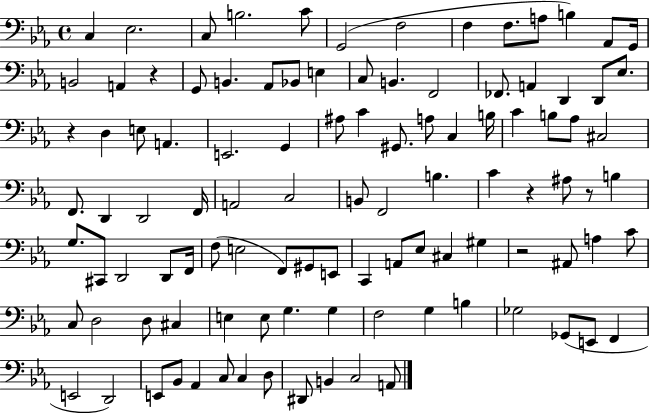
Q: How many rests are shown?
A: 5